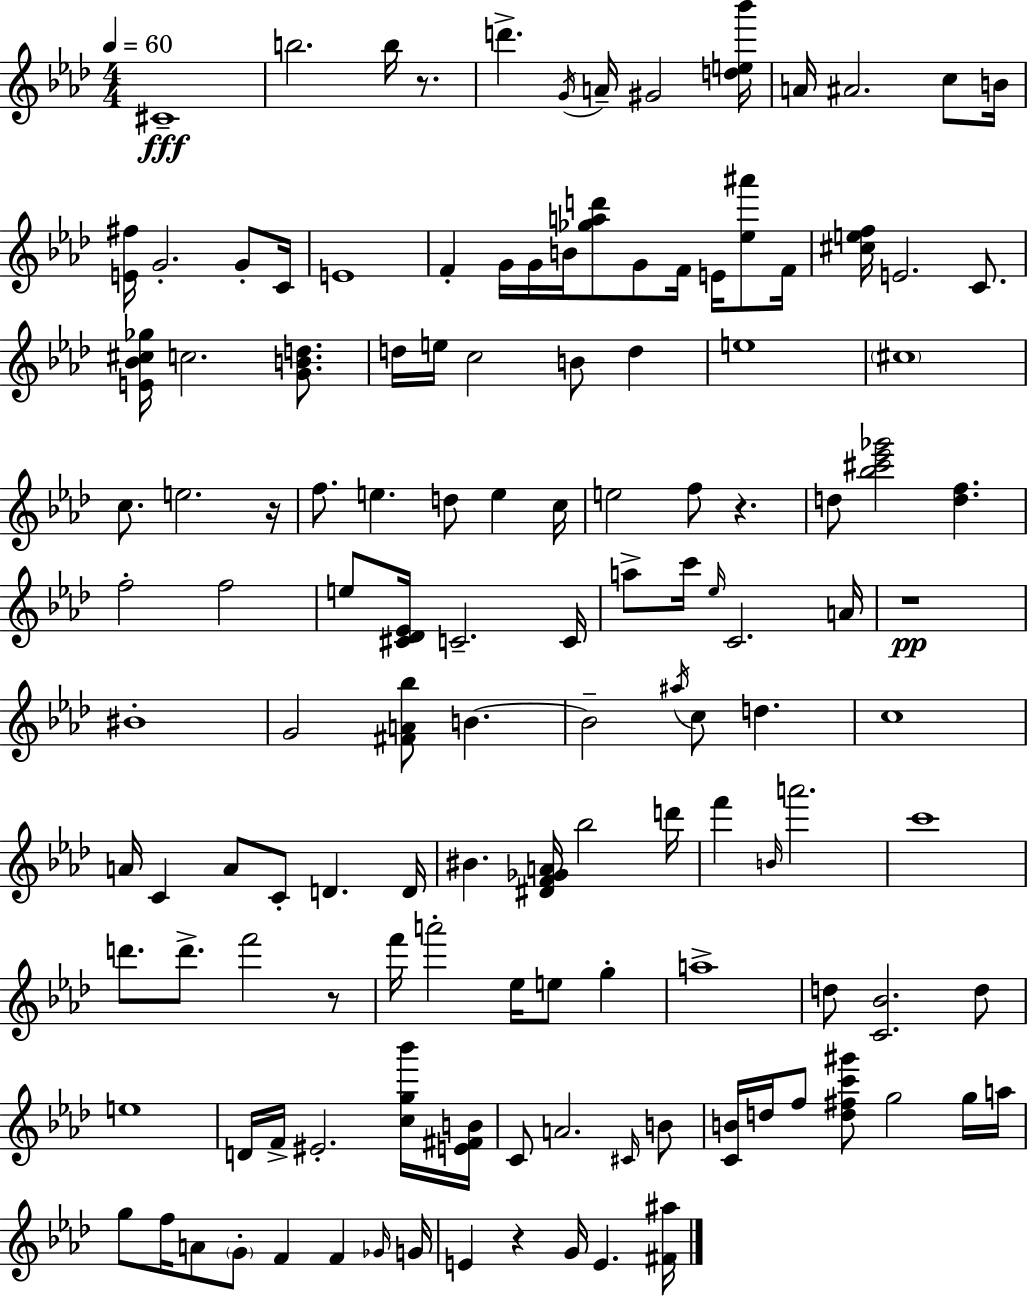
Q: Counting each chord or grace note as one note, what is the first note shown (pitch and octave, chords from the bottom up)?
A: C#4